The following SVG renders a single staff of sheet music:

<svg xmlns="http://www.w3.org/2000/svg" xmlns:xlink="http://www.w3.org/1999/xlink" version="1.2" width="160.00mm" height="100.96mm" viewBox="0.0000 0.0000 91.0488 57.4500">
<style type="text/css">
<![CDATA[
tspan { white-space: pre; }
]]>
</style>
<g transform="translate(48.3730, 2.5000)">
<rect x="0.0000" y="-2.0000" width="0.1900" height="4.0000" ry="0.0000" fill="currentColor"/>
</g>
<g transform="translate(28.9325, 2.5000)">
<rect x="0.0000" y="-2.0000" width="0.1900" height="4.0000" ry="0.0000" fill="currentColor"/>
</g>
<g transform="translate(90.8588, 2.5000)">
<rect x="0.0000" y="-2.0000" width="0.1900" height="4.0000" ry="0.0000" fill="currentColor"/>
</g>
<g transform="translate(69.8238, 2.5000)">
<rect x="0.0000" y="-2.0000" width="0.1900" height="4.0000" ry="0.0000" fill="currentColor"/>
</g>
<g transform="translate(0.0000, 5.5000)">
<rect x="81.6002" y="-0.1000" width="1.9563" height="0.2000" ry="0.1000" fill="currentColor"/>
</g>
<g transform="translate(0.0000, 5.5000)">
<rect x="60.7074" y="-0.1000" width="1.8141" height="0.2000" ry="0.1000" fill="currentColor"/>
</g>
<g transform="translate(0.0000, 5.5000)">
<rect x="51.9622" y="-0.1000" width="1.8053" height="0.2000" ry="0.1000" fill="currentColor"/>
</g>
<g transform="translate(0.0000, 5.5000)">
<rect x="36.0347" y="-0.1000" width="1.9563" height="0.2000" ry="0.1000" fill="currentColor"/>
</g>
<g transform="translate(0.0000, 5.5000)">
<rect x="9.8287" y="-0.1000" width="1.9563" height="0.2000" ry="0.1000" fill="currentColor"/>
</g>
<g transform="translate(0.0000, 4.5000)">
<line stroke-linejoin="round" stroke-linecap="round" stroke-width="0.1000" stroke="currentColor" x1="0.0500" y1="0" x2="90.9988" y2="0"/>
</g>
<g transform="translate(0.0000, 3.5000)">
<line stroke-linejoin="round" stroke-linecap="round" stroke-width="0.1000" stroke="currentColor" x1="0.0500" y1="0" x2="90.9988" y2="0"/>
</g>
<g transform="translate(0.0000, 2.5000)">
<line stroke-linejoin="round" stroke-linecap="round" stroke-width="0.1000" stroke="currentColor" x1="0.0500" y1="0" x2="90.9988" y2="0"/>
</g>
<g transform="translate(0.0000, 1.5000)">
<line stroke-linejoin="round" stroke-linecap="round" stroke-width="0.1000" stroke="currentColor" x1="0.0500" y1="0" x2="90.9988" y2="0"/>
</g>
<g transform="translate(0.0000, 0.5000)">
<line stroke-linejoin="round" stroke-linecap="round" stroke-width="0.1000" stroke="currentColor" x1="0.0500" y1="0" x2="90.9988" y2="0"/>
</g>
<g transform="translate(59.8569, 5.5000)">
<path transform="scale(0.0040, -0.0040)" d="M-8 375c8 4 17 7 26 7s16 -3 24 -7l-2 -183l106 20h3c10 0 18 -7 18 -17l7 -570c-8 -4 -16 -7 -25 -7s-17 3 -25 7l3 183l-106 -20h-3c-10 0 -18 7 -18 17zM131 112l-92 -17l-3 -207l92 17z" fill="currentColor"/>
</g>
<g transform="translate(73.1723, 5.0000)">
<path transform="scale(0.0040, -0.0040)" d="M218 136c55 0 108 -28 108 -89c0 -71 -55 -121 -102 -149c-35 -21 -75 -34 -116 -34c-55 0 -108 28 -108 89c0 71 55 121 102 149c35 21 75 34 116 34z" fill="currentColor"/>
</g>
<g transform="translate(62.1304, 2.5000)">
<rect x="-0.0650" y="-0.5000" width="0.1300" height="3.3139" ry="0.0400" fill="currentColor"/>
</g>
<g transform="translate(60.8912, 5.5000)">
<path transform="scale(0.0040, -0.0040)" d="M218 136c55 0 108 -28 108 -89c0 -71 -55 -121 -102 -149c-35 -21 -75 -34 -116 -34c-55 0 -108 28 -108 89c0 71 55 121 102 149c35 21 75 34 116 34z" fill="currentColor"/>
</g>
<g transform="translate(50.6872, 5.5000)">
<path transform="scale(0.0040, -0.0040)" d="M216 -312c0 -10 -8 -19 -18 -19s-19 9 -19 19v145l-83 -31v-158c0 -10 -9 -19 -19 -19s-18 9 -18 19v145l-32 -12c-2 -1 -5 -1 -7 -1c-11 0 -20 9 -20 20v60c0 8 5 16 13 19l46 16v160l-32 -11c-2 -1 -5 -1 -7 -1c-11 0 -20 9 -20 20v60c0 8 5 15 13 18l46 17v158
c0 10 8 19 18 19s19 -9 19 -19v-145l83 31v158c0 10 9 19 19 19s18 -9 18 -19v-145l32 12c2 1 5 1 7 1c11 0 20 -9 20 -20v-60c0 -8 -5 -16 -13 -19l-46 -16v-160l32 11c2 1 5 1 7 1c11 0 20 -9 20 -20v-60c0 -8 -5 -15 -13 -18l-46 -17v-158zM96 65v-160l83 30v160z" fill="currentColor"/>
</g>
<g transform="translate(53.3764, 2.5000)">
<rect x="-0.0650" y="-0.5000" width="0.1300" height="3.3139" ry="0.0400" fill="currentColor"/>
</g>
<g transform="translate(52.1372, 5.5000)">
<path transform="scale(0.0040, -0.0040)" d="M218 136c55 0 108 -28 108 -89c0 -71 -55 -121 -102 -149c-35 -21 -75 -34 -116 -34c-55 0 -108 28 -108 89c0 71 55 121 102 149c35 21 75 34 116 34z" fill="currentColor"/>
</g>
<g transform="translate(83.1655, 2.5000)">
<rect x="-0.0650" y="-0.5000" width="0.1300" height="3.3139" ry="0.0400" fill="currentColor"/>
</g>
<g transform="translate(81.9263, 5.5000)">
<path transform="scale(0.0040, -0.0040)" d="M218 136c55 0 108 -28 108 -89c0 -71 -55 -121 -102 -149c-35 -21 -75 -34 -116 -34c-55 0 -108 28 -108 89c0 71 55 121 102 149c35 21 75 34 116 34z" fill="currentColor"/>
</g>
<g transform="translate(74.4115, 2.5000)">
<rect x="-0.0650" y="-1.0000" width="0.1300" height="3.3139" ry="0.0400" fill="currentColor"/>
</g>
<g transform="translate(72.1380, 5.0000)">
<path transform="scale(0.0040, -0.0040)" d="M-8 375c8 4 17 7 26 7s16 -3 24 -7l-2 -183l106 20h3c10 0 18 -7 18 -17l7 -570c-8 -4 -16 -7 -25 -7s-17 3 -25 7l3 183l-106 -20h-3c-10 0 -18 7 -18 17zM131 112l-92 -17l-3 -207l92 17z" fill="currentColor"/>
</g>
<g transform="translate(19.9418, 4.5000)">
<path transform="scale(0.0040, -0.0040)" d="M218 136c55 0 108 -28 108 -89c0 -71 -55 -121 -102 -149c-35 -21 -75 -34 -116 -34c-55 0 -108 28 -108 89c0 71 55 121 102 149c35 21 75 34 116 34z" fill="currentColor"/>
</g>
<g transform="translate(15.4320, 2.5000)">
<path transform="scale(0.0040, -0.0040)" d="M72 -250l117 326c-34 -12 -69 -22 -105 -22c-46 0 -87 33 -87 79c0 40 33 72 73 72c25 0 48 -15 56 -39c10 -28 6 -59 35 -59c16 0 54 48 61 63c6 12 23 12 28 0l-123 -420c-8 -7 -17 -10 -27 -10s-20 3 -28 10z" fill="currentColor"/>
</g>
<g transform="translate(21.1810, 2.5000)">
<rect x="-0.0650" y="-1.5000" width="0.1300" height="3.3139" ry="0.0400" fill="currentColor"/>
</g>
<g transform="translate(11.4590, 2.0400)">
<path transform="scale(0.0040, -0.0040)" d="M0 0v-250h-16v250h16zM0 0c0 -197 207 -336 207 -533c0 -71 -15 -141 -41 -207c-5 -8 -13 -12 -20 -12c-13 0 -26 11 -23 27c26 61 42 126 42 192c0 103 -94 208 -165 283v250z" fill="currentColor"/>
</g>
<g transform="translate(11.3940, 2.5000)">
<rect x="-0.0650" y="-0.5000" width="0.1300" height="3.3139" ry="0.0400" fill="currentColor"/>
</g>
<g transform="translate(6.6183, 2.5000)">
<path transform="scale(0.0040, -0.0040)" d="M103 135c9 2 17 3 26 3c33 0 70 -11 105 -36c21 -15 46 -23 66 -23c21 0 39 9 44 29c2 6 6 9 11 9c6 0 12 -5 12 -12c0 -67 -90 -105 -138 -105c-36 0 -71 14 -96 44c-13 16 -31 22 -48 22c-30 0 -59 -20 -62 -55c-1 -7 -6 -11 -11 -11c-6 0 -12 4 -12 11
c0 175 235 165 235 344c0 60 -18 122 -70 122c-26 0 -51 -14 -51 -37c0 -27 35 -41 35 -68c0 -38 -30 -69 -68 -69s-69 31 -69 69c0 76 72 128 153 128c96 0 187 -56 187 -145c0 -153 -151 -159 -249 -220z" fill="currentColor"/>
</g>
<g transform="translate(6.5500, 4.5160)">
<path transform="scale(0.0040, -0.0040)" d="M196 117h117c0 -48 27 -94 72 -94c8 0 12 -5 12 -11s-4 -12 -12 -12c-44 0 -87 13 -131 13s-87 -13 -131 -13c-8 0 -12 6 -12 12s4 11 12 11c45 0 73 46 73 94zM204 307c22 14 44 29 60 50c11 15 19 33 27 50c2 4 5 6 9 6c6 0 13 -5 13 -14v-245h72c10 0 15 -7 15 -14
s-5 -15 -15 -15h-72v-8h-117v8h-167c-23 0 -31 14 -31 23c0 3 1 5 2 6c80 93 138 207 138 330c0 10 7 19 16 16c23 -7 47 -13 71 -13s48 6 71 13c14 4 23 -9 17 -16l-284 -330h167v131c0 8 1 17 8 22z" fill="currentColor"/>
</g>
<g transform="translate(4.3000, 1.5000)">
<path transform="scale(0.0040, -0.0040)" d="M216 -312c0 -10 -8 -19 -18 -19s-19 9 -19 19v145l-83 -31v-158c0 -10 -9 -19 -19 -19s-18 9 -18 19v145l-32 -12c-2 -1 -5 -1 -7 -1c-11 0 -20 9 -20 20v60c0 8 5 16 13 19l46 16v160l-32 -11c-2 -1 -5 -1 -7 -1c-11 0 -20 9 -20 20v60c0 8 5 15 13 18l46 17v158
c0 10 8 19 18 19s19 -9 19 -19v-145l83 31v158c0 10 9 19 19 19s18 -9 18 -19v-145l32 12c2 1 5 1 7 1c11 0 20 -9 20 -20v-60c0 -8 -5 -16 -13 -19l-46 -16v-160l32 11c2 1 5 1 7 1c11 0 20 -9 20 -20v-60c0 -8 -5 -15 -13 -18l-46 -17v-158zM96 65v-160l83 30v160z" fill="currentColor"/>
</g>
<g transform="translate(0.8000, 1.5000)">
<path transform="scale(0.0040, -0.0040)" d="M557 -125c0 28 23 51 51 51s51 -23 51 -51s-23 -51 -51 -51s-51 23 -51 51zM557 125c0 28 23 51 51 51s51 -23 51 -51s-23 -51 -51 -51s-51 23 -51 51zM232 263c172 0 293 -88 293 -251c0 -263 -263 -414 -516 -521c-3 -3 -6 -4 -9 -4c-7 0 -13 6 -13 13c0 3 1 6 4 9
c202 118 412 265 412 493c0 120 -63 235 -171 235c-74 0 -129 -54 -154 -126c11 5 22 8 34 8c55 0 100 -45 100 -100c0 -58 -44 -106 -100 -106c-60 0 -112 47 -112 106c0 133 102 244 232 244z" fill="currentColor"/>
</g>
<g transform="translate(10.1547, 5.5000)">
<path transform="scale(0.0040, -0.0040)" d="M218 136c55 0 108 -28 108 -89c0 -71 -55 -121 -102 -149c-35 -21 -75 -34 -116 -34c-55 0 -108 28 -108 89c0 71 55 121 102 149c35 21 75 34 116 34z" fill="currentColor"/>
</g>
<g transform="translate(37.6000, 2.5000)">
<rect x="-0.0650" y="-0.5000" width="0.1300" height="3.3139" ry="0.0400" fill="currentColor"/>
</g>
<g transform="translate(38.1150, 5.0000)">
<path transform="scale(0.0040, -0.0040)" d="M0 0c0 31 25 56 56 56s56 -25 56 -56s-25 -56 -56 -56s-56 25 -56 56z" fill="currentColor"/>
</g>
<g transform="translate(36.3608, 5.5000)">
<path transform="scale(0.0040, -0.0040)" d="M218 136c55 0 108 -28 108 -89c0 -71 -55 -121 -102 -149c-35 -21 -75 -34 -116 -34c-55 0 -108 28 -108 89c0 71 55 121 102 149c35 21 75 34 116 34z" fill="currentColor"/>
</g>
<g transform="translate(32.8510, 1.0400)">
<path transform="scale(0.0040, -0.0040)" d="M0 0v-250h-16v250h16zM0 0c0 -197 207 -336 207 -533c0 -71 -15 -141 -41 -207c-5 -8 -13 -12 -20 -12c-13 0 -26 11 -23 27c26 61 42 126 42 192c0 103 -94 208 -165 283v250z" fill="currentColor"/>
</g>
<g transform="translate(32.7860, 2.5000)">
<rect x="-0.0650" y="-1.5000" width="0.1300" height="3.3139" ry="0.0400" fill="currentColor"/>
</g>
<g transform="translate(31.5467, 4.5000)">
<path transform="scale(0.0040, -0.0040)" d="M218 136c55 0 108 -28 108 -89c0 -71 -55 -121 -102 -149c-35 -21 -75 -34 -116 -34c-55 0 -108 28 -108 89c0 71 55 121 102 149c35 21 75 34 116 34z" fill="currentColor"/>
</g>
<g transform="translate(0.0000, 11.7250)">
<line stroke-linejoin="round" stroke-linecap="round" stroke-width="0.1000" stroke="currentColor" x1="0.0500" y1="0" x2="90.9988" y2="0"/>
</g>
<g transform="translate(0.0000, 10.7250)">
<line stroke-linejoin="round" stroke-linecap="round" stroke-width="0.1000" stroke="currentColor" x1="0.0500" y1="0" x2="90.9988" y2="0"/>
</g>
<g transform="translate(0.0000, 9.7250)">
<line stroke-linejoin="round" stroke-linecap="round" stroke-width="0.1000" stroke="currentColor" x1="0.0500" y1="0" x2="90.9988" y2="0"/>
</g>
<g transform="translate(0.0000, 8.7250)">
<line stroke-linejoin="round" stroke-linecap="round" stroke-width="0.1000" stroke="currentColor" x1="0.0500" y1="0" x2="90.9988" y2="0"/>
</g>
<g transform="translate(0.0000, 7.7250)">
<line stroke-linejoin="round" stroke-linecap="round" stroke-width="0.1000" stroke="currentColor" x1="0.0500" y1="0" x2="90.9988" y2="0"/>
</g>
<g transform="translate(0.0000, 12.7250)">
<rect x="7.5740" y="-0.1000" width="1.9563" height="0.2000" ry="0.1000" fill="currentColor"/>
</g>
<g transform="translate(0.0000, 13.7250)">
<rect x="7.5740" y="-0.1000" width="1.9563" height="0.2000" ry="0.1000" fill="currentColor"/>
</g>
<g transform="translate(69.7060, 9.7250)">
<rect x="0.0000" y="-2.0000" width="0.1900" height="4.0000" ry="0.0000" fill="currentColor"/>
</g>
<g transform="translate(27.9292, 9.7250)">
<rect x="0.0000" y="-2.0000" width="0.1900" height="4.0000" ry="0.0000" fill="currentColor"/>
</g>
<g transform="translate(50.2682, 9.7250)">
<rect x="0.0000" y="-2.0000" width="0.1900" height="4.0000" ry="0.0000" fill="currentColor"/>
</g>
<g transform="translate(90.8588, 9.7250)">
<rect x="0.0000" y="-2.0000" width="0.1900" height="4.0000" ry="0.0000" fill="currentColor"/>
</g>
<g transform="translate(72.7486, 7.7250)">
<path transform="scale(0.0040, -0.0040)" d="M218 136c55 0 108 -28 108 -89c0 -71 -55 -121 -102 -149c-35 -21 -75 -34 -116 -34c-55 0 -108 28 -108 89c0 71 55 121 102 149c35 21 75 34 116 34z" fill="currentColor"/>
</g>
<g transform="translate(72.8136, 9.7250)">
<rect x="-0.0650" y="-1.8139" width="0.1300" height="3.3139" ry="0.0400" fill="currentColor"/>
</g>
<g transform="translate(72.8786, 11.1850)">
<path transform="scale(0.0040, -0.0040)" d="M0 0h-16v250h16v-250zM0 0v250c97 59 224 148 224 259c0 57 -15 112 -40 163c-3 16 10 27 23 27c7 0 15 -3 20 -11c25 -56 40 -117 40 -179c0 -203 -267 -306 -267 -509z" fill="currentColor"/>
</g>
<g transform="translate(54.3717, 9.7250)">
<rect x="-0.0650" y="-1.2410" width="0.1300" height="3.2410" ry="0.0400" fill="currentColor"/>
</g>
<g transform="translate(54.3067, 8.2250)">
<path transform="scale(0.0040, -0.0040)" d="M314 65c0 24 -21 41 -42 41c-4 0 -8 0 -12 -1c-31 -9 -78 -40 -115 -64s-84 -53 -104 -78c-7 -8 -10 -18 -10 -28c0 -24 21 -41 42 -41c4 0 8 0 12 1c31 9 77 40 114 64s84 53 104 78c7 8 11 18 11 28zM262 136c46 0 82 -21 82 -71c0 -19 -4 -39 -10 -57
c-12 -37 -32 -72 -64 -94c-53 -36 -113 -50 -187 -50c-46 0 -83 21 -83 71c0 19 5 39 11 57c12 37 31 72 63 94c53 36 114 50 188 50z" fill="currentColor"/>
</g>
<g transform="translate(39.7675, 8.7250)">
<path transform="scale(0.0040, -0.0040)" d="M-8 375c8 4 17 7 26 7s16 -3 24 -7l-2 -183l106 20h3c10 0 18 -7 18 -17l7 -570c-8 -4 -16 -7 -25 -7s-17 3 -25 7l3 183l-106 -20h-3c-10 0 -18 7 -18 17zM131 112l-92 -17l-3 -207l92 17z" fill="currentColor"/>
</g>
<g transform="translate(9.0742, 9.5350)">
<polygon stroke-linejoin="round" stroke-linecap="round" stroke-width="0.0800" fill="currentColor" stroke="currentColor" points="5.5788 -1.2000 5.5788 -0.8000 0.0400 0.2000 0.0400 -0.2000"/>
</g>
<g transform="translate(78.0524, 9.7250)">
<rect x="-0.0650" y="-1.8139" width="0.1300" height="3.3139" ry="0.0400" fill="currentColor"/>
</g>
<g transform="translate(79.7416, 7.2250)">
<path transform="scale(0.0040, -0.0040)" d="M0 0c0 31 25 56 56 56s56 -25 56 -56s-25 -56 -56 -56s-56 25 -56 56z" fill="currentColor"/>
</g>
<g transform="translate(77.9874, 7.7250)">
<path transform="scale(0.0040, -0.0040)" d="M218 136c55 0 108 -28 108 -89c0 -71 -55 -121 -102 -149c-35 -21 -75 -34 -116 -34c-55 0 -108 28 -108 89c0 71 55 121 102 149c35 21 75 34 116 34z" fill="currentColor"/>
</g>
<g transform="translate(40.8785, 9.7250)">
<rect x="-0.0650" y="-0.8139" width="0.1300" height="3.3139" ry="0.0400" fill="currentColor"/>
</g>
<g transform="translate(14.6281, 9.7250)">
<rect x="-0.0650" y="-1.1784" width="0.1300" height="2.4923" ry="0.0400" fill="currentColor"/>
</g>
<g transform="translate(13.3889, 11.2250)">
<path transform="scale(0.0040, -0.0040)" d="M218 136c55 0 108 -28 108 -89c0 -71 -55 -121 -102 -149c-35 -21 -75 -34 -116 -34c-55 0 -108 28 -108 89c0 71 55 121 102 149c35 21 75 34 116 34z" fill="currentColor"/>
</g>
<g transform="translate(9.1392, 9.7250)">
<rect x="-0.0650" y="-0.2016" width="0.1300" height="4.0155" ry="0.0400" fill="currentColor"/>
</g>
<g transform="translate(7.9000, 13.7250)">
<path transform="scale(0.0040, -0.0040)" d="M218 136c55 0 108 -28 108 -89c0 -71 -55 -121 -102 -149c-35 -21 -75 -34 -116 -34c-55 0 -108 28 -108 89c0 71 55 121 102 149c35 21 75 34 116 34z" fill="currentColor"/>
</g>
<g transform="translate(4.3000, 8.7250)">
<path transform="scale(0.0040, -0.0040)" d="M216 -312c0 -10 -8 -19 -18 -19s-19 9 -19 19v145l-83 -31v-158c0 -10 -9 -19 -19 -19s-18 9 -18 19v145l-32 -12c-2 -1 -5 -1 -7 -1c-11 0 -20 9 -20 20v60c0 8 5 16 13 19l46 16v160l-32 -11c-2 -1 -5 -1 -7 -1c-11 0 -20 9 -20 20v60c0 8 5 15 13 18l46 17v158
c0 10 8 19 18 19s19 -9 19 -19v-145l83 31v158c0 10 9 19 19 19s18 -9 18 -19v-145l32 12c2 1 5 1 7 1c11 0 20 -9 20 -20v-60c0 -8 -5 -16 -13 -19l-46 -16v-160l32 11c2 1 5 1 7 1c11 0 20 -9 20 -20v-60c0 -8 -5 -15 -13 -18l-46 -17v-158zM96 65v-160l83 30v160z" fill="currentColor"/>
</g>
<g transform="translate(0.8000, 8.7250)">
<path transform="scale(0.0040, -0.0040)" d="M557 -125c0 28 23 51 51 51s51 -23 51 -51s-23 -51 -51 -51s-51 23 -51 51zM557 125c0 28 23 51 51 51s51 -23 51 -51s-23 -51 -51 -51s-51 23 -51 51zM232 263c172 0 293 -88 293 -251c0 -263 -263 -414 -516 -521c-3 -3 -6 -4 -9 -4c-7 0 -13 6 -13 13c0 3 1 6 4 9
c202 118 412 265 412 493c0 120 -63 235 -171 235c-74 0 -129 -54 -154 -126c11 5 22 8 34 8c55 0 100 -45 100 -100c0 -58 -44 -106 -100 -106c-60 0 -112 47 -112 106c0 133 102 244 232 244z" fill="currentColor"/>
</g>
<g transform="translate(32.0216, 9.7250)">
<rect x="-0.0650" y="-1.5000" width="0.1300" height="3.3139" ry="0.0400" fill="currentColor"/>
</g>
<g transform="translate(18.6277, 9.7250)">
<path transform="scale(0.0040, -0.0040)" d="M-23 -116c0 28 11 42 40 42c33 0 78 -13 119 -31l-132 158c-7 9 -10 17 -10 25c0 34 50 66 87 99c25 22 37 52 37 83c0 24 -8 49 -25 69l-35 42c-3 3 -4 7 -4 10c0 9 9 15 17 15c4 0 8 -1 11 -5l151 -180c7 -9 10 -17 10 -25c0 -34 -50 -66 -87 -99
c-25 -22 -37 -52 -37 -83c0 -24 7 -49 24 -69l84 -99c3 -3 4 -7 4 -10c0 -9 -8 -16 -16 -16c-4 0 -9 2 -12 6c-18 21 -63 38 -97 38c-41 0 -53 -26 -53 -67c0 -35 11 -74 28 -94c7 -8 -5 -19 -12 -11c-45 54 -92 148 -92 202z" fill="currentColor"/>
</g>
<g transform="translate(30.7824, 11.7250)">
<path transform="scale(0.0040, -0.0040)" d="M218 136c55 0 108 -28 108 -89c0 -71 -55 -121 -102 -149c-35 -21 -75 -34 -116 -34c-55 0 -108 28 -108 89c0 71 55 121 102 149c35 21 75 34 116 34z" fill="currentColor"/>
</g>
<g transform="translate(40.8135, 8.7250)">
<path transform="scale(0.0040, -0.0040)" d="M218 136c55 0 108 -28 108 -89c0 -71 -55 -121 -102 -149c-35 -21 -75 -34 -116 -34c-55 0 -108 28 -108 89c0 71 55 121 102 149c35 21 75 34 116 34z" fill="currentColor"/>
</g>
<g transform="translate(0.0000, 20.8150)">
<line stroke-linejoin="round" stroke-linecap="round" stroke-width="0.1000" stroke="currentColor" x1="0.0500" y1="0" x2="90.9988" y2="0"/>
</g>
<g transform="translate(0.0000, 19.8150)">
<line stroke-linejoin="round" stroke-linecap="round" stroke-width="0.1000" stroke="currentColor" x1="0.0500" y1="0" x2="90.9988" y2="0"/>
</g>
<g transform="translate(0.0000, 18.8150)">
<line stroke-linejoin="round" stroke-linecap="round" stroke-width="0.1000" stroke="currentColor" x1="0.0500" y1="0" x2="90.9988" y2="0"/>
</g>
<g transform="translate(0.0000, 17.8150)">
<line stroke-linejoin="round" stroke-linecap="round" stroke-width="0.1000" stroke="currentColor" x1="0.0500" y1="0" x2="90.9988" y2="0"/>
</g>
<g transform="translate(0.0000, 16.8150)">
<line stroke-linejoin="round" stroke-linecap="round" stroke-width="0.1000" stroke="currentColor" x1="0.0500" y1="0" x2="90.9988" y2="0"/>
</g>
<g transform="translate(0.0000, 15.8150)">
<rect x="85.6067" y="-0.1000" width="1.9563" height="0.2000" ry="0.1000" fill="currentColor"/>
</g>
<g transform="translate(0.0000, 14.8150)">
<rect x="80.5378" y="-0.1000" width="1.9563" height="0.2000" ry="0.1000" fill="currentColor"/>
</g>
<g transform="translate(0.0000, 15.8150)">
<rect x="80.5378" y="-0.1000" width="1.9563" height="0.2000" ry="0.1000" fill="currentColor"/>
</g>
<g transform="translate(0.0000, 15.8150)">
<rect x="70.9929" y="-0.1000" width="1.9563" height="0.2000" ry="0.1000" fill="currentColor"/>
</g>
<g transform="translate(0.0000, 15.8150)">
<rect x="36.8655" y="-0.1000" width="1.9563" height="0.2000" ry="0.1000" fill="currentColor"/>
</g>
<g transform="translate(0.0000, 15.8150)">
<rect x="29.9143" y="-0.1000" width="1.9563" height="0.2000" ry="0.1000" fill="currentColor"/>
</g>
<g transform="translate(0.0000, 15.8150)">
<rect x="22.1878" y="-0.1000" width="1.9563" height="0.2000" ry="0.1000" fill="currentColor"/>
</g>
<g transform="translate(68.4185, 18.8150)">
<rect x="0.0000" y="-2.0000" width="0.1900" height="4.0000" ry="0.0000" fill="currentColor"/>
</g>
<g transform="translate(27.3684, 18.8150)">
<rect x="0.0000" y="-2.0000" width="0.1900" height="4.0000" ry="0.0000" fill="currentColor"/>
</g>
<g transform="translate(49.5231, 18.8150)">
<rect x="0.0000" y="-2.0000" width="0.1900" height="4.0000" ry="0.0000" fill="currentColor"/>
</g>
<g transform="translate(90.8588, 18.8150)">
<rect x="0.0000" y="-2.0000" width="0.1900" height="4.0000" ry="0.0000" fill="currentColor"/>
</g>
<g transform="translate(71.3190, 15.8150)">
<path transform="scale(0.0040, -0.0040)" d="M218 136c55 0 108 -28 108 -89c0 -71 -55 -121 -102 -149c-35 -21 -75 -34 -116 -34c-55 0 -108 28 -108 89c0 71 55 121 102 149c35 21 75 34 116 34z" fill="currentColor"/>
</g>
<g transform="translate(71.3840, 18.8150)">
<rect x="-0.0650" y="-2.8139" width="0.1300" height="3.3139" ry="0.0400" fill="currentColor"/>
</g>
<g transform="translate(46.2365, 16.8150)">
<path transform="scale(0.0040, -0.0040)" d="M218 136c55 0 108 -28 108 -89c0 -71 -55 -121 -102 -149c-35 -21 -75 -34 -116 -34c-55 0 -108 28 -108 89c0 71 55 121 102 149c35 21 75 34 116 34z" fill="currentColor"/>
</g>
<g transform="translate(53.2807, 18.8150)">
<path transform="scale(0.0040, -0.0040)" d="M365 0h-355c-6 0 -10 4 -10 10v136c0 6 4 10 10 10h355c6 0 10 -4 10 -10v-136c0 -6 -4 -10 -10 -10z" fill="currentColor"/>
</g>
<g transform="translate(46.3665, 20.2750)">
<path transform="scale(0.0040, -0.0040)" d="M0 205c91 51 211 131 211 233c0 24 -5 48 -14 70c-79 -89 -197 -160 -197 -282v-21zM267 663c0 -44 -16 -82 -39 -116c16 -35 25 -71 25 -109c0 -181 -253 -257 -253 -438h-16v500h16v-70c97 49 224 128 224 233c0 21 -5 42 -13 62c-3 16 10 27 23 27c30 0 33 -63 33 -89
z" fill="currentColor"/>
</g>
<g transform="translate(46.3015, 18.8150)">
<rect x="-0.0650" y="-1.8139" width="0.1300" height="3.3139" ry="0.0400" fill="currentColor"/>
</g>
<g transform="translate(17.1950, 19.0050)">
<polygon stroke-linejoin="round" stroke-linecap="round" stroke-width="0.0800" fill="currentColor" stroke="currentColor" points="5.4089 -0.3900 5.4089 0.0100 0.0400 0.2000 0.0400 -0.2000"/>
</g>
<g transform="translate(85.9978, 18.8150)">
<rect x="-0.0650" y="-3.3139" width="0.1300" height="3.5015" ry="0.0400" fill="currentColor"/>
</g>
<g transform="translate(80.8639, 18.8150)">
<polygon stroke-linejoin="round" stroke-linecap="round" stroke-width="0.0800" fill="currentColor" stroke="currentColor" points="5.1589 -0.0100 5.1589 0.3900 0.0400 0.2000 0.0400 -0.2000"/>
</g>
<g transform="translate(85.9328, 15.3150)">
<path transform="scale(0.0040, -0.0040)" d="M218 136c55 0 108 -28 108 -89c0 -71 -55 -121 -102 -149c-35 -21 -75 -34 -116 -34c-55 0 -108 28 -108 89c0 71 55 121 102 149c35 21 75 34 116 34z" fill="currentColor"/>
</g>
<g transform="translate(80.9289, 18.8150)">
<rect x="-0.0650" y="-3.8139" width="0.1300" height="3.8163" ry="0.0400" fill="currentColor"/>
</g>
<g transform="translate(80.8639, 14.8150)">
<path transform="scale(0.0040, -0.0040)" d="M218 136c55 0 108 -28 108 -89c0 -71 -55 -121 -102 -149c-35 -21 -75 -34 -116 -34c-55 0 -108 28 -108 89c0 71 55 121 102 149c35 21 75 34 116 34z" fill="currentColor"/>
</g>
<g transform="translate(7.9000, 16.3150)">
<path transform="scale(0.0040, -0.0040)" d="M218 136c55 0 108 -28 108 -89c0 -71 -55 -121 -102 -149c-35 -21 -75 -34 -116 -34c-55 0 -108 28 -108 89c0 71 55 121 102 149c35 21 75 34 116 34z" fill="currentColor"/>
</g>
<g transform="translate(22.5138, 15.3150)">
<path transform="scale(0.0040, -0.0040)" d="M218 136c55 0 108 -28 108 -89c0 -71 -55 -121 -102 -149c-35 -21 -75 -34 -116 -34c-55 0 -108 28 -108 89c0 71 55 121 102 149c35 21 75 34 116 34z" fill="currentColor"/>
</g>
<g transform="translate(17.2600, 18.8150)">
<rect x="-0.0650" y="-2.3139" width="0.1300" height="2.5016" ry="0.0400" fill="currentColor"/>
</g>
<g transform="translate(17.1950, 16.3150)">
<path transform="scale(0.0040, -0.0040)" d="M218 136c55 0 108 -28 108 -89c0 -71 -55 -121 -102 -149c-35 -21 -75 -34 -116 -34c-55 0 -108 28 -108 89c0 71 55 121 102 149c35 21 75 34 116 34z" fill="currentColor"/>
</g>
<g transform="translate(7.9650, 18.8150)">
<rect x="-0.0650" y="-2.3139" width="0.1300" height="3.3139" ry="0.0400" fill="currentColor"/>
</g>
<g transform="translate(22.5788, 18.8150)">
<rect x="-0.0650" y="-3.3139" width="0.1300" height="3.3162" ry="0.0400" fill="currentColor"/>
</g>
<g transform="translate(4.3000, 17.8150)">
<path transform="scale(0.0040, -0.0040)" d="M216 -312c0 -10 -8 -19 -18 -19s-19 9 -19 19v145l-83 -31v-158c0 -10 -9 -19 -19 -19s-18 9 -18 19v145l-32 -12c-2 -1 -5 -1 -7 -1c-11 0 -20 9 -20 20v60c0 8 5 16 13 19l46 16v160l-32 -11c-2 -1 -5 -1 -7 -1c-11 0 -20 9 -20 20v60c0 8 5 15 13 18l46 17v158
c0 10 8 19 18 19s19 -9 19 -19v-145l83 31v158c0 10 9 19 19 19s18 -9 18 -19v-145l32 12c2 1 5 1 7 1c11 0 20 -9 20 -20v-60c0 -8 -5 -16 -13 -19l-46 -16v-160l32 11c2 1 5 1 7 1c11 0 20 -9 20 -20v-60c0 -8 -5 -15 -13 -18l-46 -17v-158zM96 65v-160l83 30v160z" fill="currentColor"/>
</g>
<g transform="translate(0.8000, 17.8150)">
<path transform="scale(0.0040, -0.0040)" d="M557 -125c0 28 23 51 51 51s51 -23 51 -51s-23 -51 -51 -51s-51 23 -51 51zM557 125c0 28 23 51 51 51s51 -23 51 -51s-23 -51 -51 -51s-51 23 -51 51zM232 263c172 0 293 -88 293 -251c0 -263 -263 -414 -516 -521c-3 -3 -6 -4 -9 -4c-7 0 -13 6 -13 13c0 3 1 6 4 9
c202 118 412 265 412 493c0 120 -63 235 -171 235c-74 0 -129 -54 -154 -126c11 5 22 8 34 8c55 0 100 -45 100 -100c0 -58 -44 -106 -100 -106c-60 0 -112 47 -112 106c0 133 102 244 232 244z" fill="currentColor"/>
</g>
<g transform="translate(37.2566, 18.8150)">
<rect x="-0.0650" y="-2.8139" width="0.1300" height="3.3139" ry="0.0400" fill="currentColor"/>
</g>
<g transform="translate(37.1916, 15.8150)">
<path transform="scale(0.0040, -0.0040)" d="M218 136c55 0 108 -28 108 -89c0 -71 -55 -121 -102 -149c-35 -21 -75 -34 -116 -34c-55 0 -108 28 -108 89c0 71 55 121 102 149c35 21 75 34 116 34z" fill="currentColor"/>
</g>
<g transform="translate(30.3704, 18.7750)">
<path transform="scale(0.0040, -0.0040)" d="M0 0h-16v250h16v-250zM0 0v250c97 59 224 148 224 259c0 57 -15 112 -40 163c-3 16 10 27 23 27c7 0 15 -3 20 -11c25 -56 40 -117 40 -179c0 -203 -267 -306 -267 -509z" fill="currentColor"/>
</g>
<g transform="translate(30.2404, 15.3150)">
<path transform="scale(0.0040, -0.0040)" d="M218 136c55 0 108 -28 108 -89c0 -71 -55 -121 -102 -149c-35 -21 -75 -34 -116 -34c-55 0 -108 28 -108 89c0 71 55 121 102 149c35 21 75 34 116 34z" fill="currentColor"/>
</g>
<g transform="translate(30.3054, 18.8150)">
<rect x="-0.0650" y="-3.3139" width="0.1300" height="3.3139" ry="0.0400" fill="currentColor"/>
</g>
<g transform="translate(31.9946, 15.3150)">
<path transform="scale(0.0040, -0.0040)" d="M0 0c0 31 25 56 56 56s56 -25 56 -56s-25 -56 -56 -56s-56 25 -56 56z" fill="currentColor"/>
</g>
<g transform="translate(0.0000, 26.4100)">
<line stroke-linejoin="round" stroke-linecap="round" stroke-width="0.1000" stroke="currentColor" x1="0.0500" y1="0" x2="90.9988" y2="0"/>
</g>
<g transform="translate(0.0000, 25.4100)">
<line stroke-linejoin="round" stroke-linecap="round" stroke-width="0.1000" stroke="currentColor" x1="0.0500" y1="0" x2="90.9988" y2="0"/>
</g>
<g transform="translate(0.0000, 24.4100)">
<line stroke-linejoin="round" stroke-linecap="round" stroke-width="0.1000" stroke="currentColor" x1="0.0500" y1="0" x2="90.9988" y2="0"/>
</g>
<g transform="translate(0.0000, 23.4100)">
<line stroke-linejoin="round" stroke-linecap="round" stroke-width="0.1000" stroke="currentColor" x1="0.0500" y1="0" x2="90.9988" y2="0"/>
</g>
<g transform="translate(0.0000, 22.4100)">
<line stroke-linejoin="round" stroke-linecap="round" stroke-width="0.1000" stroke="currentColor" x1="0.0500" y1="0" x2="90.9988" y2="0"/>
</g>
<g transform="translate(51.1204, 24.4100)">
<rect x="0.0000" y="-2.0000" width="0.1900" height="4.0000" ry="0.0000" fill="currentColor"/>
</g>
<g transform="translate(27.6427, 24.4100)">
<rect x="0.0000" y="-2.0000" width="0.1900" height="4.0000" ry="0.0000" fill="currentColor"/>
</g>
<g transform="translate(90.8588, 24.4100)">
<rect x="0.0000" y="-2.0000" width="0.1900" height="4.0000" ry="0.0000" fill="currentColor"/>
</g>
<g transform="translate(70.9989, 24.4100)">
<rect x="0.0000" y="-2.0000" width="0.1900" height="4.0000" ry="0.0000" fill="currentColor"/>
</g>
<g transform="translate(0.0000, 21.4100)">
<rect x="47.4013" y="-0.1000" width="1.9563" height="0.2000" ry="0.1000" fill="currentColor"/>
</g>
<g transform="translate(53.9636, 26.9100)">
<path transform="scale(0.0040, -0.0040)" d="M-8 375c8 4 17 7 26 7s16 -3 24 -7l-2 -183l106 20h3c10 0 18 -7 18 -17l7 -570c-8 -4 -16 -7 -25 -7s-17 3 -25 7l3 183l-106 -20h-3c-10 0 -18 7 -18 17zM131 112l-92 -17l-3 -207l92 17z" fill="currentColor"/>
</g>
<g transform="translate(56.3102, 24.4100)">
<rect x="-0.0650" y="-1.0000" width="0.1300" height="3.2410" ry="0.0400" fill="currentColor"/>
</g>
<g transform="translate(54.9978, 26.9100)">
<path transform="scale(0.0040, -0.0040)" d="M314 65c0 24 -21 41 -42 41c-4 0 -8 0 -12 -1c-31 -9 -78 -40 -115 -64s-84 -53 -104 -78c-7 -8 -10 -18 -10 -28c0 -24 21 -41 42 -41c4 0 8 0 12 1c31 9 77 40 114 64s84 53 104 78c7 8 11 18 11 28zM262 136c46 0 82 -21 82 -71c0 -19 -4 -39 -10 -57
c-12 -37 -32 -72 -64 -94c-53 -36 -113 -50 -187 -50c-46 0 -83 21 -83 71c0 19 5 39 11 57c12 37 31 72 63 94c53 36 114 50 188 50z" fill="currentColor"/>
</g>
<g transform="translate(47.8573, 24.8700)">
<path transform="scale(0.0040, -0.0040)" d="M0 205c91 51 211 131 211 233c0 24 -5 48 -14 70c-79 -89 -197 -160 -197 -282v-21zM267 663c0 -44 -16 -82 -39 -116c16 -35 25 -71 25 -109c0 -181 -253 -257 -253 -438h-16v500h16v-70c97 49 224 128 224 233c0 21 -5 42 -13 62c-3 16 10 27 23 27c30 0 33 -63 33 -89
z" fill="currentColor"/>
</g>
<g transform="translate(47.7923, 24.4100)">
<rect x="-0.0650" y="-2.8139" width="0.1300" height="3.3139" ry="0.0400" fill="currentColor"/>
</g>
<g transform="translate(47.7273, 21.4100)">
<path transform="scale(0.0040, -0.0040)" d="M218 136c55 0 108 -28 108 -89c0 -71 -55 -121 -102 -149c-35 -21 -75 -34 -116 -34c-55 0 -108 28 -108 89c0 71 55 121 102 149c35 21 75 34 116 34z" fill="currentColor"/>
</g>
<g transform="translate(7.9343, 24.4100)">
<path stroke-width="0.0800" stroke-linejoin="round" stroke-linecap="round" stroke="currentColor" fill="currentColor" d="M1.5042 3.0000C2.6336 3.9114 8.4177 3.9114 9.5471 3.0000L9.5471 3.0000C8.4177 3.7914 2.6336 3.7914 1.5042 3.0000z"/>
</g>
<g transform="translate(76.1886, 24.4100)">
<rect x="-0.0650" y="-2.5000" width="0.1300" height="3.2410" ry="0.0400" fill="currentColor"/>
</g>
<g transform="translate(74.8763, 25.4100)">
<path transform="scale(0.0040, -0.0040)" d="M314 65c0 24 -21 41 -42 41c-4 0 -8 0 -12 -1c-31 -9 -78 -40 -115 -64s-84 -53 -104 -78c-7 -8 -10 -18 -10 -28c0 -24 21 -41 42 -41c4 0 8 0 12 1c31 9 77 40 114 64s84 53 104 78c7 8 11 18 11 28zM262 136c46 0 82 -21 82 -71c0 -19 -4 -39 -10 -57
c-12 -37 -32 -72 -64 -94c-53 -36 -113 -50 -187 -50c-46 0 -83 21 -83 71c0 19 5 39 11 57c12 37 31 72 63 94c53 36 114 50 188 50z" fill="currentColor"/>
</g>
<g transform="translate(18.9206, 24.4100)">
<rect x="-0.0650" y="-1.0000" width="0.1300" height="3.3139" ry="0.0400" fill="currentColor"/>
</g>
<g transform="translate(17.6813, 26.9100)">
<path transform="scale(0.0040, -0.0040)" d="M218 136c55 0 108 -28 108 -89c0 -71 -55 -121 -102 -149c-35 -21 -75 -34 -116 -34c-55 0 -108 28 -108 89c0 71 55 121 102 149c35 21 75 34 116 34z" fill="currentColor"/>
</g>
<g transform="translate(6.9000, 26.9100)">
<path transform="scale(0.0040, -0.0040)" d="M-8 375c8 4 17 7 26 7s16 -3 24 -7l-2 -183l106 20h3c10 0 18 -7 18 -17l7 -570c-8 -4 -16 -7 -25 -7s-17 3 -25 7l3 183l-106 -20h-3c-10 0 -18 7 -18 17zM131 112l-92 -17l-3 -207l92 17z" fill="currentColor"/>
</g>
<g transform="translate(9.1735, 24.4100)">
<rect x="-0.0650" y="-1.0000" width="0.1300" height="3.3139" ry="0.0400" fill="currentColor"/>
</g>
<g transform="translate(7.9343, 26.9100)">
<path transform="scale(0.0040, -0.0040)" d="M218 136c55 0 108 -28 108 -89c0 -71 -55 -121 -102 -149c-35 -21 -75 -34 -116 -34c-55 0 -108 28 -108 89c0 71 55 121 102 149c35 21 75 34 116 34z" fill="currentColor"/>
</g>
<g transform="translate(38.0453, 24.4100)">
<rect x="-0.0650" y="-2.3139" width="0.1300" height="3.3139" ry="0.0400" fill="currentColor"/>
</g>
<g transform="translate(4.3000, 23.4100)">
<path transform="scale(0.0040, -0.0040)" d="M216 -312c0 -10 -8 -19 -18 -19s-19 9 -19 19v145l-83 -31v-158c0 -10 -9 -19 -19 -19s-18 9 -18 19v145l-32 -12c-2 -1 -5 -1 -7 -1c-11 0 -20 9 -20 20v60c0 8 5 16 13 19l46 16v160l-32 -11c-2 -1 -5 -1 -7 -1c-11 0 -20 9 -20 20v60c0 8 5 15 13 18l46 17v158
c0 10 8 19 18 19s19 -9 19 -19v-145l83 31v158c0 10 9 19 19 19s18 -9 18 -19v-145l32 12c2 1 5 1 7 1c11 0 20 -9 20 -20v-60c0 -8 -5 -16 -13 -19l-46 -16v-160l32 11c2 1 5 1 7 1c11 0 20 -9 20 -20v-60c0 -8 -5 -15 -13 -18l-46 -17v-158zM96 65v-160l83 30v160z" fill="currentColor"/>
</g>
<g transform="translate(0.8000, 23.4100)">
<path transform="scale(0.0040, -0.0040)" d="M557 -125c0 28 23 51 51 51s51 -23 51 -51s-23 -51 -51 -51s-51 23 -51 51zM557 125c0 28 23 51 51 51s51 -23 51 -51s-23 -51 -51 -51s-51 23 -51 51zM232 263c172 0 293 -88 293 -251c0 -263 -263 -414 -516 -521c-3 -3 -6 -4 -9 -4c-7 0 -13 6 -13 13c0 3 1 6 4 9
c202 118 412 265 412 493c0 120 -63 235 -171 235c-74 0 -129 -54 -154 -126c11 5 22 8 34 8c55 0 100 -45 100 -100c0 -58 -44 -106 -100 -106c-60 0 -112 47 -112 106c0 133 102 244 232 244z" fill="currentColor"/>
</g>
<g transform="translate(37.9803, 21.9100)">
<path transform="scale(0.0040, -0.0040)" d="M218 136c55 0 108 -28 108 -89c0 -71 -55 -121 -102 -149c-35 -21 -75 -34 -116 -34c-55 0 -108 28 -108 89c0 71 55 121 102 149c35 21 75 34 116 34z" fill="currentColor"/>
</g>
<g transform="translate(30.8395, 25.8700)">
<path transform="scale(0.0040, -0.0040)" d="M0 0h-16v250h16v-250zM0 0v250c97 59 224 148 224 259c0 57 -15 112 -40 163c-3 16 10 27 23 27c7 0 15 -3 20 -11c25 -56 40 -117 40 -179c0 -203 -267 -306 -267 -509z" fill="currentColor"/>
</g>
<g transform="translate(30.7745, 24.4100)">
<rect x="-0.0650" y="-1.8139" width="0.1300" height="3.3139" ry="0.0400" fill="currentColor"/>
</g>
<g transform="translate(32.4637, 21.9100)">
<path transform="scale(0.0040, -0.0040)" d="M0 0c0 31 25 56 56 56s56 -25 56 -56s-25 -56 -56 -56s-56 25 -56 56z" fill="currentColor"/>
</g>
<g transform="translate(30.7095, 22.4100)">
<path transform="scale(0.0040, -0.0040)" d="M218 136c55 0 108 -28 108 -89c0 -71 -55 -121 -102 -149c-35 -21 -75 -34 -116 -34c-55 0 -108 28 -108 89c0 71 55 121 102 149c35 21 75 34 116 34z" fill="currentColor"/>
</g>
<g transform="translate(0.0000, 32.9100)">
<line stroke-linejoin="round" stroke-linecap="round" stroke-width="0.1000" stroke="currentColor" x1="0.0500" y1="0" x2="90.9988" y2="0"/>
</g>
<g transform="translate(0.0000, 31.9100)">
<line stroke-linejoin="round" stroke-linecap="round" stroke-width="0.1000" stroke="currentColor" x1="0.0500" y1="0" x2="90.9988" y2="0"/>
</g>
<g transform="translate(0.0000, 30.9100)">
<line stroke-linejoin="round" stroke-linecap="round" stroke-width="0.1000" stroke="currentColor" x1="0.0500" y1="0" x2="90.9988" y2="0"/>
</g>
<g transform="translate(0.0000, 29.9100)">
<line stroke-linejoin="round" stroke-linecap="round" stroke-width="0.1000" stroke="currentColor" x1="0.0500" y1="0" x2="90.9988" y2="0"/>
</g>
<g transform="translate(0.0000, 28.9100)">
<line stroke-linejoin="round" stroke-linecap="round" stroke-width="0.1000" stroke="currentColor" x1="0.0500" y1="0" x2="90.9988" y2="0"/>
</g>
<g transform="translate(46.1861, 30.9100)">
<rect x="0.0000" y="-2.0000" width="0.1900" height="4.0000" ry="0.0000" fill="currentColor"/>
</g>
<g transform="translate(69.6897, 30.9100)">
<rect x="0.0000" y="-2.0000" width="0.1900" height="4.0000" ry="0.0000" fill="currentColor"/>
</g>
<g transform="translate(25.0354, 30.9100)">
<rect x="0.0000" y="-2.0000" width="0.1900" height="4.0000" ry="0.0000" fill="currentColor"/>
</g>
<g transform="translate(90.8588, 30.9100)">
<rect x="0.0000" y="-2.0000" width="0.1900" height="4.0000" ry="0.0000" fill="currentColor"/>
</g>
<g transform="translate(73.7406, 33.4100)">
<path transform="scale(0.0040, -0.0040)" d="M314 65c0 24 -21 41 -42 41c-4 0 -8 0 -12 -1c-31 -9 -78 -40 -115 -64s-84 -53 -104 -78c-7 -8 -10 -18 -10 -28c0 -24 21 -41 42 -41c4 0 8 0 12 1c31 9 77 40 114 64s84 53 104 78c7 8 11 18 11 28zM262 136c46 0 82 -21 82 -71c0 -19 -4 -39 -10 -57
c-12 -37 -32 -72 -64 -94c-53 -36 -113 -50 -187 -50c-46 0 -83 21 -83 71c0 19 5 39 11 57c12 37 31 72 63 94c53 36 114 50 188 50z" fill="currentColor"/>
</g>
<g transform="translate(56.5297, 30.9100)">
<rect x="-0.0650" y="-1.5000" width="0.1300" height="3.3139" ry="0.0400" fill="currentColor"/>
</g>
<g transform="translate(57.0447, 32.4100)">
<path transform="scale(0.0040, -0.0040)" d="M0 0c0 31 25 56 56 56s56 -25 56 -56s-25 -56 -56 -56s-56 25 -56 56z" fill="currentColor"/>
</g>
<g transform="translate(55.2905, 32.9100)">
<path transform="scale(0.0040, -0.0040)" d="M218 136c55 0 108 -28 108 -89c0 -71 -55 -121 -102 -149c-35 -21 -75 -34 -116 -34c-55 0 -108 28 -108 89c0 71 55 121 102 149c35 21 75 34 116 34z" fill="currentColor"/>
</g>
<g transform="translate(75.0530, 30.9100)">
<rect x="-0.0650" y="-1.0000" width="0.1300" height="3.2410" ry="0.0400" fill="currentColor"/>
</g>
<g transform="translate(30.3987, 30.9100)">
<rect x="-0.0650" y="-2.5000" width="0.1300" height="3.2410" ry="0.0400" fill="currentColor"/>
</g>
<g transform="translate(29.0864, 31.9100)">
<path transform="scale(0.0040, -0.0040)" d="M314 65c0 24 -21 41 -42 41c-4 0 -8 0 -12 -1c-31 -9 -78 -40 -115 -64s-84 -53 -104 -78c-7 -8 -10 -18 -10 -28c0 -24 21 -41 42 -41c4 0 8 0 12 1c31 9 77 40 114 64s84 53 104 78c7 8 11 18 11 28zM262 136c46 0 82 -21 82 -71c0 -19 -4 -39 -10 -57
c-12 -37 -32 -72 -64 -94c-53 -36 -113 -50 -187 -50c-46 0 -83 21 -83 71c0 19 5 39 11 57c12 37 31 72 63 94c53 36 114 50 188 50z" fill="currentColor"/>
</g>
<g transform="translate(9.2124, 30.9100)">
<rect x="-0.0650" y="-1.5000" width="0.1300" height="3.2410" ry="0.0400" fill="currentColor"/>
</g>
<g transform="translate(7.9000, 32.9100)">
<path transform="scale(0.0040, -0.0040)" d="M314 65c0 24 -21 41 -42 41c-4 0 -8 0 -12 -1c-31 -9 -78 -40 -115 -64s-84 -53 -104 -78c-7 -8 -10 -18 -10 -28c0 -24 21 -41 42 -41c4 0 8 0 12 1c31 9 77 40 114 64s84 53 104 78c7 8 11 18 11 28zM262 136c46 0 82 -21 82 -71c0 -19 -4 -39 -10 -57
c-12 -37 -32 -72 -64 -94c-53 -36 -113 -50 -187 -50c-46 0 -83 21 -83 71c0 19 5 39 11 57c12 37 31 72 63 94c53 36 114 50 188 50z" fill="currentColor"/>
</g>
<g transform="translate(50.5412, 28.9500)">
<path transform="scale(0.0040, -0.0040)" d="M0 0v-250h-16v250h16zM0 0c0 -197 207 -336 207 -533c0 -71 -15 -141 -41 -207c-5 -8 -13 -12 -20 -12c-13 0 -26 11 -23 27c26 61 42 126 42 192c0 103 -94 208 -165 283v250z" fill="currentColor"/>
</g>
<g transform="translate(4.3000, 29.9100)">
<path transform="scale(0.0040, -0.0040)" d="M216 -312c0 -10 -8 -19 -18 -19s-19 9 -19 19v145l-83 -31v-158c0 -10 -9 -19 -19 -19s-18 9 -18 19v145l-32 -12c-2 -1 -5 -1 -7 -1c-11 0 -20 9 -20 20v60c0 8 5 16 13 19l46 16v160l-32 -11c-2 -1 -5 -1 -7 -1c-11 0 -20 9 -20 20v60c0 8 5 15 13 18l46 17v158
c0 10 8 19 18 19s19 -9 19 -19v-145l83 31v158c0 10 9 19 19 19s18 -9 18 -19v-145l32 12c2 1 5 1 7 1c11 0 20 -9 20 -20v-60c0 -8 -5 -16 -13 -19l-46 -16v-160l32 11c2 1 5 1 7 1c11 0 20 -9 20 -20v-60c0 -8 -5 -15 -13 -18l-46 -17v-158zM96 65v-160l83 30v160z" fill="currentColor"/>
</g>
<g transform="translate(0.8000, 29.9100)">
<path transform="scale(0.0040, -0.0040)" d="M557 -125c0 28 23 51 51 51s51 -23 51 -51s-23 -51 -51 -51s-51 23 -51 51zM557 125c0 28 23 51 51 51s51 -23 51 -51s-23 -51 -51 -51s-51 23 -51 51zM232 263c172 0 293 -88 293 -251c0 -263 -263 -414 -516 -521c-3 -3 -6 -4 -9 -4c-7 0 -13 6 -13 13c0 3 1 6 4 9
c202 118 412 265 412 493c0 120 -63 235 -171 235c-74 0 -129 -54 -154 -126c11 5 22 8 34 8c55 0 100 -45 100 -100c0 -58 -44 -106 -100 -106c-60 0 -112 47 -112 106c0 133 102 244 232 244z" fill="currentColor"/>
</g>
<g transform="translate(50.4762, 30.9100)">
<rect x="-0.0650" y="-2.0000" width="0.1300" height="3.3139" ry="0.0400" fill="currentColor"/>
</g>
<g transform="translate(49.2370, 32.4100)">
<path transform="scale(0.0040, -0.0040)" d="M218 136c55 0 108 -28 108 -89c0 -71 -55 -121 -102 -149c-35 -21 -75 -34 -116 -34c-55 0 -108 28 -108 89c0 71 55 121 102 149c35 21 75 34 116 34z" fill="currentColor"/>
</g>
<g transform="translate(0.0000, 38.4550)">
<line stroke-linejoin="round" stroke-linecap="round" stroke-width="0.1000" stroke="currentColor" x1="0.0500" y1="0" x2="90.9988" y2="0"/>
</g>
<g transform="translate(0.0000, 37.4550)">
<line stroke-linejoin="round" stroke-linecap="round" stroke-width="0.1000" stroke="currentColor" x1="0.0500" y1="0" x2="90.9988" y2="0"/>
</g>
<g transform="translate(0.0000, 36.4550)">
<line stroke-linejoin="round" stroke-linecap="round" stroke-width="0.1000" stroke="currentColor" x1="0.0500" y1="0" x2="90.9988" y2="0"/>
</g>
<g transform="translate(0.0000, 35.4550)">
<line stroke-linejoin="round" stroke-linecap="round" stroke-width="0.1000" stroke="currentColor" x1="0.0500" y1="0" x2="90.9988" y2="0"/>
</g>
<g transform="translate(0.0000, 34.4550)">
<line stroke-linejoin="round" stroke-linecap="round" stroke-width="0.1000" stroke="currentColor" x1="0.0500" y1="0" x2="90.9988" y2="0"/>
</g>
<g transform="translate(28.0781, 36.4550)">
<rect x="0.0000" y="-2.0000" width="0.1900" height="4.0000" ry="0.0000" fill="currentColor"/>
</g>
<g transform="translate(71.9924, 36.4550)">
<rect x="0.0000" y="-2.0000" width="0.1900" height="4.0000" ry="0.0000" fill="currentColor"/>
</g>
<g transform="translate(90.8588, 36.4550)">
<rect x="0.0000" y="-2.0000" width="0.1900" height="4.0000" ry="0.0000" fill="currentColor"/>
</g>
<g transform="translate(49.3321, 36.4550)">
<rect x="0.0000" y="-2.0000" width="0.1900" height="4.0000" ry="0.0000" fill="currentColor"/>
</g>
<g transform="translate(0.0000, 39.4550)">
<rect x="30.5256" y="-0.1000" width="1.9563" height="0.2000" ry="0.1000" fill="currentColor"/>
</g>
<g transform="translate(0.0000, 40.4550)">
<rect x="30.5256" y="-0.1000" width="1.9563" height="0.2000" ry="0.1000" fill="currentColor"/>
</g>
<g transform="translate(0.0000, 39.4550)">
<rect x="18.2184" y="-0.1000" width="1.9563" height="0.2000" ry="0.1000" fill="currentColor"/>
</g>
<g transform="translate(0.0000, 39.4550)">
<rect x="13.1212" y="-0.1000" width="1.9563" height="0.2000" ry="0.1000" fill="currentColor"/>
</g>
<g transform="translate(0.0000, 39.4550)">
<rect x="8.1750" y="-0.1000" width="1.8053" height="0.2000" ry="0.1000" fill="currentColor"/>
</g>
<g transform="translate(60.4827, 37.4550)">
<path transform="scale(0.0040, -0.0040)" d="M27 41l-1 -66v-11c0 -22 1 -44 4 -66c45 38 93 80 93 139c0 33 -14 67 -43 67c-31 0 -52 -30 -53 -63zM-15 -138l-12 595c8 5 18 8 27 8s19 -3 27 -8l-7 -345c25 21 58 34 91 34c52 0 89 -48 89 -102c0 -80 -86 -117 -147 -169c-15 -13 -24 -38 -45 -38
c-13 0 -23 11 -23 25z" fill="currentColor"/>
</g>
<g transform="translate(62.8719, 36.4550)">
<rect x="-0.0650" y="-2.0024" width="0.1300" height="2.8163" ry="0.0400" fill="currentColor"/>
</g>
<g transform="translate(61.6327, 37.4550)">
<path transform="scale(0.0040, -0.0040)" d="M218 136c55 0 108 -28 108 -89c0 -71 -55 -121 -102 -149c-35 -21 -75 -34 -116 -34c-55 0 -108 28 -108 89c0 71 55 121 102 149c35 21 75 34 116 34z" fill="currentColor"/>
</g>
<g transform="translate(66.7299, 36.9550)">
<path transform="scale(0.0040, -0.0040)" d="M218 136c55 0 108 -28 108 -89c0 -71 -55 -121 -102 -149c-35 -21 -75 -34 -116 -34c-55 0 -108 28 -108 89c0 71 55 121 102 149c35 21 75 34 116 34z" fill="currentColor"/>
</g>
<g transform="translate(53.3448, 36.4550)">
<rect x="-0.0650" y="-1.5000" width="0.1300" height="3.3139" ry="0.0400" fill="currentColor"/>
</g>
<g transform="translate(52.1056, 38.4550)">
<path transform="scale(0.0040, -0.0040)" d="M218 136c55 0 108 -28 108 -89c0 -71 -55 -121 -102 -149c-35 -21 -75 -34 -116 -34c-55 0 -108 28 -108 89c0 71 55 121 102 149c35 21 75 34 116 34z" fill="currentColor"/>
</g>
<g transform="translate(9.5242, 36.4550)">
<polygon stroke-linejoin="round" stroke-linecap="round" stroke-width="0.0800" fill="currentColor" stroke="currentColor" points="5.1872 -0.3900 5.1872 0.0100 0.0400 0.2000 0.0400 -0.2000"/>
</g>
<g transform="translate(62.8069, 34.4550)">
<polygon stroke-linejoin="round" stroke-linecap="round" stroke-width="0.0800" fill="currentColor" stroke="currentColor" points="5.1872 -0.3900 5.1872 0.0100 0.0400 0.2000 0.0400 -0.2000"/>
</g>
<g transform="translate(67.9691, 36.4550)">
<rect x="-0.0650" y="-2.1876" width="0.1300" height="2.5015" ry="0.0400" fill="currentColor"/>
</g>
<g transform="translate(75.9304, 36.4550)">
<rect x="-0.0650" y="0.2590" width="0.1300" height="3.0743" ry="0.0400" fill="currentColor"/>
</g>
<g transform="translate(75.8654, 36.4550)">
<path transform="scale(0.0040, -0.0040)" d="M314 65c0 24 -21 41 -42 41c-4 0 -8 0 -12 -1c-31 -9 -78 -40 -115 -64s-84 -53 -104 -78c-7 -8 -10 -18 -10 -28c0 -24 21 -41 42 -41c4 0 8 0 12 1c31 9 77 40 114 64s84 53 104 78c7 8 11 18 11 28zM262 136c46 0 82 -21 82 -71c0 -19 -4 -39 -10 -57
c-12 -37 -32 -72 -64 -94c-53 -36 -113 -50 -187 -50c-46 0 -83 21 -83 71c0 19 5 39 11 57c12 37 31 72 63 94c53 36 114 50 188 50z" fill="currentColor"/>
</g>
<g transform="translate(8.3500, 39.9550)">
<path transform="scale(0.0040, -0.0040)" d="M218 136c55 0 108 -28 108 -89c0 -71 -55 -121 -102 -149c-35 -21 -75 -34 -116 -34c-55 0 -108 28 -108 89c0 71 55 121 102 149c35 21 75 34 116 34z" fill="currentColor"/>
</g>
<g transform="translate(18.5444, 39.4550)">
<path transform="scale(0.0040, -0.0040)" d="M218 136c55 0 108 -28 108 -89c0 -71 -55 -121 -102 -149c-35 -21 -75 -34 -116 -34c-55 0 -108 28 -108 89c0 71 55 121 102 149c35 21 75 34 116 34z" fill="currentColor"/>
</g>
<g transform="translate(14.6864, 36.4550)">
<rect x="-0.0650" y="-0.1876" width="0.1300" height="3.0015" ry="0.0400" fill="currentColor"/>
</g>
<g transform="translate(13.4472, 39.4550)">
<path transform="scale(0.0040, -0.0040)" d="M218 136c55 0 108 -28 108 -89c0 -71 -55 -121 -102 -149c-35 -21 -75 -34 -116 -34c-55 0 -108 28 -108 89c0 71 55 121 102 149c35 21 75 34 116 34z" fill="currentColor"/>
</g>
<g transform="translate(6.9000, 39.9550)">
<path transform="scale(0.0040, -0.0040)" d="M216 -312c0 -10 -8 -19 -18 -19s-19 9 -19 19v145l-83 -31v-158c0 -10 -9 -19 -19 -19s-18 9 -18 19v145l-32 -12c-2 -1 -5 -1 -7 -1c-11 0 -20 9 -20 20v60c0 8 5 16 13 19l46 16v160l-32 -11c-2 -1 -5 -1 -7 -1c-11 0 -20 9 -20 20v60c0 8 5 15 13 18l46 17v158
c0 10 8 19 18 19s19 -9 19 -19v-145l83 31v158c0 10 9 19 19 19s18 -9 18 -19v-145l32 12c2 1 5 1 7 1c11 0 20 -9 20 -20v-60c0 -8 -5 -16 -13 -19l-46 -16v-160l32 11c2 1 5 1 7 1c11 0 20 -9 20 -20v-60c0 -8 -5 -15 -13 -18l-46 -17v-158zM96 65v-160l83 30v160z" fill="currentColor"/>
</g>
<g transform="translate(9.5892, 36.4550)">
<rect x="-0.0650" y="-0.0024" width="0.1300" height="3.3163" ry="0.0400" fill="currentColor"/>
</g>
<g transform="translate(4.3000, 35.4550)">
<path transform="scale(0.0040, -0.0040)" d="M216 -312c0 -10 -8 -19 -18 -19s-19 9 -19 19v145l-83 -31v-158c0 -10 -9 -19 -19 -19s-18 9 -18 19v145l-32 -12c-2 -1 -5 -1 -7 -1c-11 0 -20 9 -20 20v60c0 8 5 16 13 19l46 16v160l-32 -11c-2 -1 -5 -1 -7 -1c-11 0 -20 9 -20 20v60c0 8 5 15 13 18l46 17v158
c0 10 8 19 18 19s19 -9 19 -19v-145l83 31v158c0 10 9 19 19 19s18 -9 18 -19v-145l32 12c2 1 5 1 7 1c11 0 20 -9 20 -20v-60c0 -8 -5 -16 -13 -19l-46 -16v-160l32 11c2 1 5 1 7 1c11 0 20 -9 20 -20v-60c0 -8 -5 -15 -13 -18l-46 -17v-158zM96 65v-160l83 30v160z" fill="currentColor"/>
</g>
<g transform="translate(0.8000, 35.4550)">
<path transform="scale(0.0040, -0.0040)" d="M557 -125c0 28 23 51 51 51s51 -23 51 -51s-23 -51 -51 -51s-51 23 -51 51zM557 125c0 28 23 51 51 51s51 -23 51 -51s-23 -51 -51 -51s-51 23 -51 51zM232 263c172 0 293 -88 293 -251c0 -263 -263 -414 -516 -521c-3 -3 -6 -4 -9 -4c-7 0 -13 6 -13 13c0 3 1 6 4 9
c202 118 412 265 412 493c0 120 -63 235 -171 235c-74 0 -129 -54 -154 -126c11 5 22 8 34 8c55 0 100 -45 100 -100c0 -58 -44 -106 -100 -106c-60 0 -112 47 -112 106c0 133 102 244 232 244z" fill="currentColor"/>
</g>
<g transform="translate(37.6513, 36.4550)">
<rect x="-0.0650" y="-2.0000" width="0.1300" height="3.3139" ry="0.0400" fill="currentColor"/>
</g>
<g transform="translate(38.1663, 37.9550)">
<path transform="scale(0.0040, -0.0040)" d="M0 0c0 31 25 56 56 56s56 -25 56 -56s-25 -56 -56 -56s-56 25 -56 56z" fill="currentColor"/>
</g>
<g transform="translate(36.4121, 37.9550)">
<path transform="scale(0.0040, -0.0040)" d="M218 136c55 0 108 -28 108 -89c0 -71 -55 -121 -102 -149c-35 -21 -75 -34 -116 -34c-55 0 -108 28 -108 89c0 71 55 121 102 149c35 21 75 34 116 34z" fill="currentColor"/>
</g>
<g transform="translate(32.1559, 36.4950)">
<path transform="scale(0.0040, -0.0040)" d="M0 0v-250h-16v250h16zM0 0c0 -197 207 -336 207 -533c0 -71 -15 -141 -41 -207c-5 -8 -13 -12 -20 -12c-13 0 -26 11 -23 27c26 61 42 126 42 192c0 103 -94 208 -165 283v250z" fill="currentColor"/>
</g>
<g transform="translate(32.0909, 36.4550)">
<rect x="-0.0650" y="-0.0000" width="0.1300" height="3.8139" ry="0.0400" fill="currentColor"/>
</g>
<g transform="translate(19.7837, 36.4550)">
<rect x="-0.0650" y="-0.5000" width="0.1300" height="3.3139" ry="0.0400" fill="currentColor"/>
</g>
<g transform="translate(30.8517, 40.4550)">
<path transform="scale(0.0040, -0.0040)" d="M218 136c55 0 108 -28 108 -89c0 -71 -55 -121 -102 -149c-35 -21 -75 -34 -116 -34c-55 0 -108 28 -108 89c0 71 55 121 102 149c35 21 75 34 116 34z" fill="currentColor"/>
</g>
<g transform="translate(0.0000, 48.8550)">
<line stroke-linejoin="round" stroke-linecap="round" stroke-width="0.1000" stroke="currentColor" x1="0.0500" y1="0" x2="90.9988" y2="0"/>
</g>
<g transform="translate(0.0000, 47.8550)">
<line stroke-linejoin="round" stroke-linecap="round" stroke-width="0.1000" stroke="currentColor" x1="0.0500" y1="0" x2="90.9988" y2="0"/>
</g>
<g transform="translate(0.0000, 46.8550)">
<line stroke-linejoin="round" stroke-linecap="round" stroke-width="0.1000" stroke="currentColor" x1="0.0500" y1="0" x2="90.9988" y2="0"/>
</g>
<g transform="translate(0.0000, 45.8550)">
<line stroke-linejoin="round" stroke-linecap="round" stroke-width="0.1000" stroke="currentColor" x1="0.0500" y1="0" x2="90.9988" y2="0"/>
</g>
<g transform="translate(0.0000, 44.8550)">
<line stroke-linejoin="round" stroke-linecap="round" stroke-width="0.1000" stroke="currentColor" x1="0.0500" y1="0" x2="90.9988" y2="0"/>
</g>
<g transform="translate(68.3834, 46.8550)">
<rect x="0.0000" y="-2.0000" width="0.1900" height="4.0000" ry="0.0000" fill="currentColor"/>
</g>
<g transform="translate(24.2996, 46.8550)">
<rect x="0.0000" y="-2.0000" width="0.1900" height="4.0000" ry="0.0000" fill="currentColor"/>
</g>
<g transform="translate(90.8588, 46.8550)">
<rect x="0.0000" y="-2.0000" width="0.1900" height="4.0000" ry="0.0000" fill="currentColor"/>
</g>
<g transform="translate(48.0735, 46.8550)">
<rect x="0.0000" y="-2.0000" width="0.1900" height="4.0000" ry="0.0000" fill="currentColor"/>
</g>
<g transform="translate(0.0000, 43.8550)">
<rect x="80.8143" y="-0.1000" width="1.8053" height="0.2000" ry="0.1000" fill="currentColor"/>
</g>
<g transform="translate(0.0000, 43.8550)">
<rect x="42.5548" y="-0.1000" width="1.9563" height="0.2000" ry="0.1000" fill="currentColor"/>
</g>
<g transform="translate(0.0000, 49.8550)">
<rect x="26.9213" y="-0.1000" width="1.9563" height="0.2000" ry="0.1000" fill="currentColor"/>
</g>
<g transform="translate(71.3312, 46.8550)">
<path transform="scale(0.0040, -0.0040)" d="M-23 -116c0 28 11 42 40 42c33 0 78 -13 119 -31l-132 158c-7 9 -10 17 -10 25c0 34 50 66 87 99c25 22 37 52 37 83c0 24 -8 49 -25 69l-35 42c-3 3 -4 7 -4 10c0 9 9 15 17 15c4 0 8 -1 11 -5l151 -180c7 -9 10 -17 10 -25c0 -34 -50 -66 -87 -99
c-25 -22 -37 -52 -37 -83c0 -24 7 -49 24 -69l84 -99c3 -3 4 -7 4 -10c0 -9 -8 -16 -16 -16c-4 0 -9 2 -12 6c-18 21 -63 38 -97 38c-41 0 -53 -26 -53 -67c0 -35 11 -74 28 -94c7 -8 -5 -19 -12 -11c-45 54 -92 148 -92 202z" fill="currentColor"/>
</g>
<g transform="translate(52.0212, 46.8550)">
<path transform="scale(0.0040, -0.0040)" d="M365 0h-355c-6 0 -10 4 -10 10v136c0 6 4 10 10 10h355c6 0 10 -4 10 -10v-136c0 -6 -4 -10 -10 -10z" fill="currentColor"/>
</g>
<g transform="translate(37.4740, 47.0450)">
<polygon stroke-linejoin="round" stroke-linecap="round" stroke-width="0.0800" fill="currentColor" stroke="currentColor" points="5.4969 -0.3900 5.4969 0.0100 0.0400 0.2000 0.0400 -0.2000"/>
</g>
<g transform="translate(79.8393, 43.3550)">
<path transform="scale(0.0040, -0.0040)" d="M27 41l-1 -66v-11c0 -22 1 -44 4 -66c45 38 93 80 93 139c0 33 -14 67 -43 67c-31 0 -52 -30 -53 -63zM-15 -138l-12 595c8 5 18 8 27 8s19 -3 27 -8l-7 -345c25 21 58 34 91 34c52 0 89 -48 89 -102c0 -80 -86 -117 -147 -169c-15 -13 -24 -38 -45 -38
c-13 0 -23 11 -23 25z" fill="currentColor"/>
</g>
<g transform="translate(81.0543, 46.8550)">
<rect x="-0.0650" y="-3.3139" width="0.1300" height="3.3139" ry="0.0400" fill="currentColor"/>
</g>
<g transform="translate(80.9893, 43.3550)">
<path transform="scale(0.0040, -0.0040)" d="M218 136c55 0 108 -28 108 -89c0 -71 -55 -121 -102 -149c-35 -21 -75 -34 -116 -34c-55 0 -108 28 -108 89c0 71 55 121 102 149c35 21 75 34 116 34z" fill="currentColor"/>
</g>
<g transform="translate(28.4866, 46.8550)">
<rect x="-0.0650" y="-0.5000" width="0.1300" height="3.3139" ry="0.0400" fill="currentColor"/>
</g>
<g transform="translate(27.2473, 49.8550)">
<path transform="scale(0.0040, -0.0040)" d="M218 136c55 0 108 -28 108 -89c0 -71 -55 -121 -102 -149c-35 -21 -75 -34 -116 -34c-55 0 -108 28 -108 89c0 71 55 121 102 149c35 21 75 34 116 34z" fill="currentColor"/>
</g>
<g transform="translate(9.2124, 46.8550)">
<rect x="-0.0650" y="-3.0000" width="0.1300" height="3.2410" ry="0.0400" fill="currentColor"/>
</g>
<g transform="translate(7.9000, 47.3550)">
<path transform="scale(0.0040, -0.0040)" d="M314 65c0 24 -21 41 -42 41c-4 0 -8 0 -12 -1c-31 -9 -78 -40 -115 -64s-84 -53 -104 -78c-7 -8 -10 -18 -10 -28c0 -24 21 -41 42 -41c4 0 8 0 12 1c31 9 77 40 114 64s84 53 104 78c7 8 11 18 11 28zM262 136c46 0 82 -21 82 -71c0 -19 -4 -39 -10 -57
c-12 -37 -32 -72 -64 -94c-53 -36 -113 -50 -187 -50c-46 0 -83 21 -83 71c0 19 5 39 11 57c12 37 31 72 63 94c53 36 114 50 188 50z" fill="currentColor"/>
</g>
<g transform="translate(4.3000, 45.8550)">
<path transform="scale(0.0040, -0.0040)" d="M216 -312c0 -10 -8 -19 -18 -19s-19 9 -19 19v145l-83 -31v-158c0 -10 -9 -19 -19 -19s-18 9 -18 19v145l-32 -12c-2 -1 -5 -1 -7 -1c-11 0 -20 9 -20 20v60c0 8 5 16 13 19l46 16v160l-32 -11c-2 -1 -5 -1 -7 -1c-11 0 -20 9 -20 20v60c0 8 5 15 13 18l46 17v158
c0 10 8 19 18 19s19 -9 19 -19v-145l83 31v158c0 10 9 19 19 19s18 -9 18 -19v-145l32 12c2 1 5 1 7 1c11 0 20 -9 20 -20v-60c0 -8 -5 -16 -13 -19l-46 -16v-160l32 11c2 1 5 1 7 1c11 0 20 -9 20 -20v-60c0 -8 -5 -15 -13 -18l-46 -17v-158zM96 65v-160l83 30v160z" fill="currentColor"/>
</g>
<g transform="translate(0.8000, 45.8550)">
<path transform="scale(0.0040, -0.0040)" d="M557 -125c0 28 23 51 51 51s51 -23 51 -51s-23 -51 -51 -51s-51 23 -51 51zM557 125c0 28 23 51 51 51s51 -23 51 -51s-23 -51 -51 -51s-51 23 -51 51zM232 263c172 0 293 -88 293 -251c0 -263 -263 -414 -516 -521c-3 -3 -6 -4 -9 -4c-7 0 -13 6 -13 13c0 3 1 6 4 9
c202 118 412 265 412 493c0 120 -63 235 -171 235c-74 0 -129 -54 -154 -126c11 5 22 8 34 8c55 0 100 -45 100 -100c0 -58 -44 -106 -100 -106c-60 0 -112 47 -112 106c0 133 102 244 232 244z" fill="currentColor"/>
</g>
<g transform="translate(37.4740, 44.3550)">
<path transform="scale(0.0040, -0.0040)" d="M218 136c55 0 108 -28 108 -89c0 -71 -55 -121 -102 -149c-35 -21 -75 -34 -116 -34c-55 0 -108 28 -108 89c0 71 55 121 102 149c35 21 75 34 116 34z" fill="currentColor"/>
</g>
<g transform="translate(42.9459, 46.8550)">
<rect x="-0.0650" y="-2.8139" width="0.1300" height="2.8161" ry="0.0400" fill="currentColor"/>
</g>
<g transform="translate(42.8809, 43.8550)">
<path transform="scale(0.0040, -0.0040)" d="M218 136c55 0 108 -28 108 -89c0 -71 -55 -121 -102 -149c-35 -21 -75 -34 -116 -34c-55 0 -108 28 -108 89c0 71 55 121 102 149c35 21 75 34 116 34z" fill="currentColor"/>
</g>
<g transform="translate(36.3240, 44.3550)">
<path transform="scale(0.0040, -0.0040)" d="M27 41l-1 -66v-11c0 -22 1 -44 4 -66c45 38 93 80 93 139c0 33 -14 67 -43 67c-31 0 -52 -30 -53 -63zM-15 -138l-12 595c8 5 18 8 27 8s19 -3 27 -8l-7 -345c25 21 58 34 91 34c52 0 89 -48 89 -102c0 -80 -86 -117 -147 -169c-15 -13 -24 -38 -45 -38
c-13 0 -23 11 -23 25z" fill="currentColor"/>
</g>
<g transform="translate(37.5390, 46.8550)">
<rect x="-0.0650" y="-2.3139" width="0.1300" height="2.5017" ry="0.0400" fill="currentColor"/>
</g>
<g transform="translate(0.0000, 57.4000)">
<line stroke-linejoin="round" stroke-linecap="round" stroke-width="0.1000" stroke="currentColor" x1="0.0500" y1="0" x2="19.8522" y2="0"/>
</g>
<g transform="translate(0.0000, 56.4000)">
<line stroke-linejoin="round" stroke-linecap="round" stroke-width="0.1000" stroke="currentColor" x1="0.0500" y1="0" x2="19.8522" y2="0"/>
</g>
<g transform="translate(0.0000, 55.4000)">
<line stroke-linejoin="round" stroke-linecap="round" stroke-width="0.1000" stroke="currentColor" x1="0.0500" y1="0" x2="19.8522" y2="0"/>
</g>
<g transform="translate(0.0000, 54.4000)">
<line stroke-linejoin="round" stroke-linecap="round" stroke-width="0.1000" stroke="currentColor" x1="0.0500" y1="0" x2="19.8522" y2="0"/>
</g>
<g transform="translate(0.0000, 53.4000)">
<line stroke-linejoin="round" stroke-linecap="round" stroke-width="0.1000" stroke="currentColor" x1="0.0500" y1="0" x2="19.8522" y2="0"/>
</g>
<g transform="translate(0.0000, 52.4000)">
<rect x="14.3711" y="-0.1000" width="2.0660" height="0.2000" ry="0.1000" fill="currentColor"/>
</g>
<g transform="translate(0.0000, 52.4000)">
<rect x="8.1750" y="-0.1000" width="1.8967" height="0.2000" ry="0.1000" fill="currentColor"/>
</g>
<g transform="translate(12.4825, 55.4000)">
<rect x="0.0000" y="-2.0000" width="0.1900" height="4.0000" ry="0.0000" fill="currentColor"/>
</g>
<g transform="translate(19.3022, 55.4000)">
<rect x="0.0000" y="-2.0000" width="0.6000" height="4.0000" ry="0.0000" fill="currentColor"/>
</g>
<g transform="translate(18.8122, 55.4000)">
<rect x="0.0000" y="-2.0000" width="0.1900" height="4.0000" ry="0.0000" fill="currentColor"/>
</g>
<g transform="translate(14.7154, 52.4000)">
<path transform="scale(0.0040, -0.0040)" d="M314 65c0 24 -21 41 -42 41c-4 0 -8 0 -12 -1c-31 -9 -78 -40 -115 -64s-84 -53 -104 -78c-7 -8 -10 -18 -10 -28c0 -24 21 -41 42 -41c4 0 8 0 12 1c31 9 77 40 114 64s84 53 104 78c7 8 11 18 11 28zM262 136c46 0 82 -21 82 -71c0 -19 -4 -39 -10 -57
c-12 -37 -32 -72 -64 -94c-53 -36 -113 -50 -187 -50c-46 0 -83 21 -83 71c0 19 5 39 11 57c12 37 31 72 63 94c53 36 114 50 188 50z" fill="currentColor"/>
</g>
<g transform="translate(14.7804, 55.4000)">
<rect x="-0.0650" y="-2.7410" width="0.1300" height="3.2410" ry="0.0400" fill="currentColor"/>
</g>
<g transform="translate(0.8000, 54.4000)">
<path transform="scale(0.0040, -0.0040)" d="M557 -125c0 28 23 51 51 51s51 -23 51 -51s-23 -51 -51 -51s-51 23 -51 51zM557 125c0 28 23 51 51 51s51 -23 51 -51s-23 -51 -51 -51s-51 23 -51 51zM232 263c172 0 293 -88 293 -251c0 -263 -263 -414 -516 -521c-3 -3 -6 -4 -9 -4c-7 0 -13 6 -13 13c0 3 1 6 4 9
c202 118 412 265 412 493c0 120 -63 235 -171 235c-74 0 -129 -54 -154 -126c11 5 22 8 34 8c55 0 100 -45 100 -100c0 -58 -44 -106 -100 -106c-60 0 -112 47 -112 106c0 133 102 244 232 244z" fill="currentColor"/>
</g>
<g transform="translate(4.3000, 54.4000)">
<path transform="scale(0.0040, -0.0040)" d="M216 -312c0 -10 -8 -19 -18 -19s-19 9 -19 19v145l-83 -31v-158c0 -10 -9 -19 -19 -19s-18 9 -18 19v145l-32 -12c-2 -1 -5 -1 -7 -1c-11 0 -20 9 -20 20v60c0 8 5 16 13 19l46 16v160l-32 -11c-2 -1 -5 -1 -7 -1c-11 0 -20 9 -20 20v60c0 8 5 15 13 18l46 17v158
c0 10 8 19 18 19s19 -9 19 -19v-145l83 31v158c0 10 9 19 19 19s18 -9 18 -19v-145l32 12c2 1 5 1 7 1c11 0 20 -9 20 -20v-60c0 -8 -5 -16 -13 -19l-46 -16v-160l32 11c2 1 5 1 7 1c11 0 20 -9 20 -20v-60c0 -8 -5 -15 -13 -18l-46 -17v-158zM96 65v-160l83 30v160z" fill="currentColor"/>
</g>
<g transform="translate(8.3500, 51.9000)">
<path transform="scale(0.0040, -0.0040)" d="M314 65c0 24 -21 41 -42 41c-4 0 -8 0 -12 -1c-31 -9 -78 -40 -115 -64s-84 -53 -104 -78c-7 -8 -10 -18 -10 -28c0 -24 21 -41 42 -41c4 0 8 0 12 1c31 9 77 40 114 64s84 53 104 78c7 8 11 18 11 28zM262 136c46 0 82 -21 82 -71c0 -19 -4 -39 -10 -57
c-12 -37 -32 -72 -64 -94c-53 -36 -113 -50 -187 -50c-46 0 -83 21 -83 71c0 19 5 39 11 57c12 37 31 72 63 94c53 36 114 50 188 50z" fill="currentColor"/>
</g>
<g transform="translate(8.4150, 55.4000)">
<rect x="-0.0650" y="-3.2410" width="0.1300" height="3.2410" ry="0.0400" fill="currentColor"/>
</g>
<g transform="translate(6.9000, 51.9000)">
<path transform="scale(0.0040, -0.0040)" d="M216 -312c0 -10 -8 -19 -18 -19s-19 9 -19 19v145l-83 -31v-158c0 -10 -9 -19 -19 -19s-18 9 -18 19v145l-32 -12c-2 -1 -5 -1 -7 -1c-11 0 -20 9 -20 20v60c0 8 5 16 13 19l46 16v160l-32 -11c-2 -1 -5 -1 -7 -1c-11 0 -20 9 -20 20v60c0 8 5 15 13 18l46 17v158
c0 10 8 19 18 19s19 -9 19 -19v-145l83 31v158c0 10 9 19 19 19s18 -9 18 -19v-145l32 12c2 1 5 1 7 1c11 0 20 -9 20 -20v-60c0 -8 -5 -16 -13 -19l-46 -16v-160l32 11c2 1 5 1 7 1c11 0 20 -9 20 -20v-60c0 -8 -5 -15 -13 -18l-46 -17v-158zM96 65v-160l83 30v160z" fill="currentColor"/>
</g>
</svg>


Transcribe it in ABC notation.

X:1
T:
M:2/4
L:1/8
K:G clef=bass
E,, z G,,2 | G,, E,,3 | ^E,,2 =E,,2 | =F,,2 E,,2 |
C,, A,, z2 | G,,2 =F,2 | G,4 | A, A,3 |
B,2 B, D | D3/2 C2 A,/2 | z4 | C2 E D |
=F,,2- =F,,2 | A,3/2 B,2 C/2 | =F,,4 | B,,4 |
G,,4 | B,,4 | A,, G,,3 | F,,4 |
^D,, E,, E,,2 | C,, A,,3 | G,,2 _B,, C, | D,4 |
C,4 | E,,2 _B, C | z4 | z2 _D2 |
^D4 | C4 |]